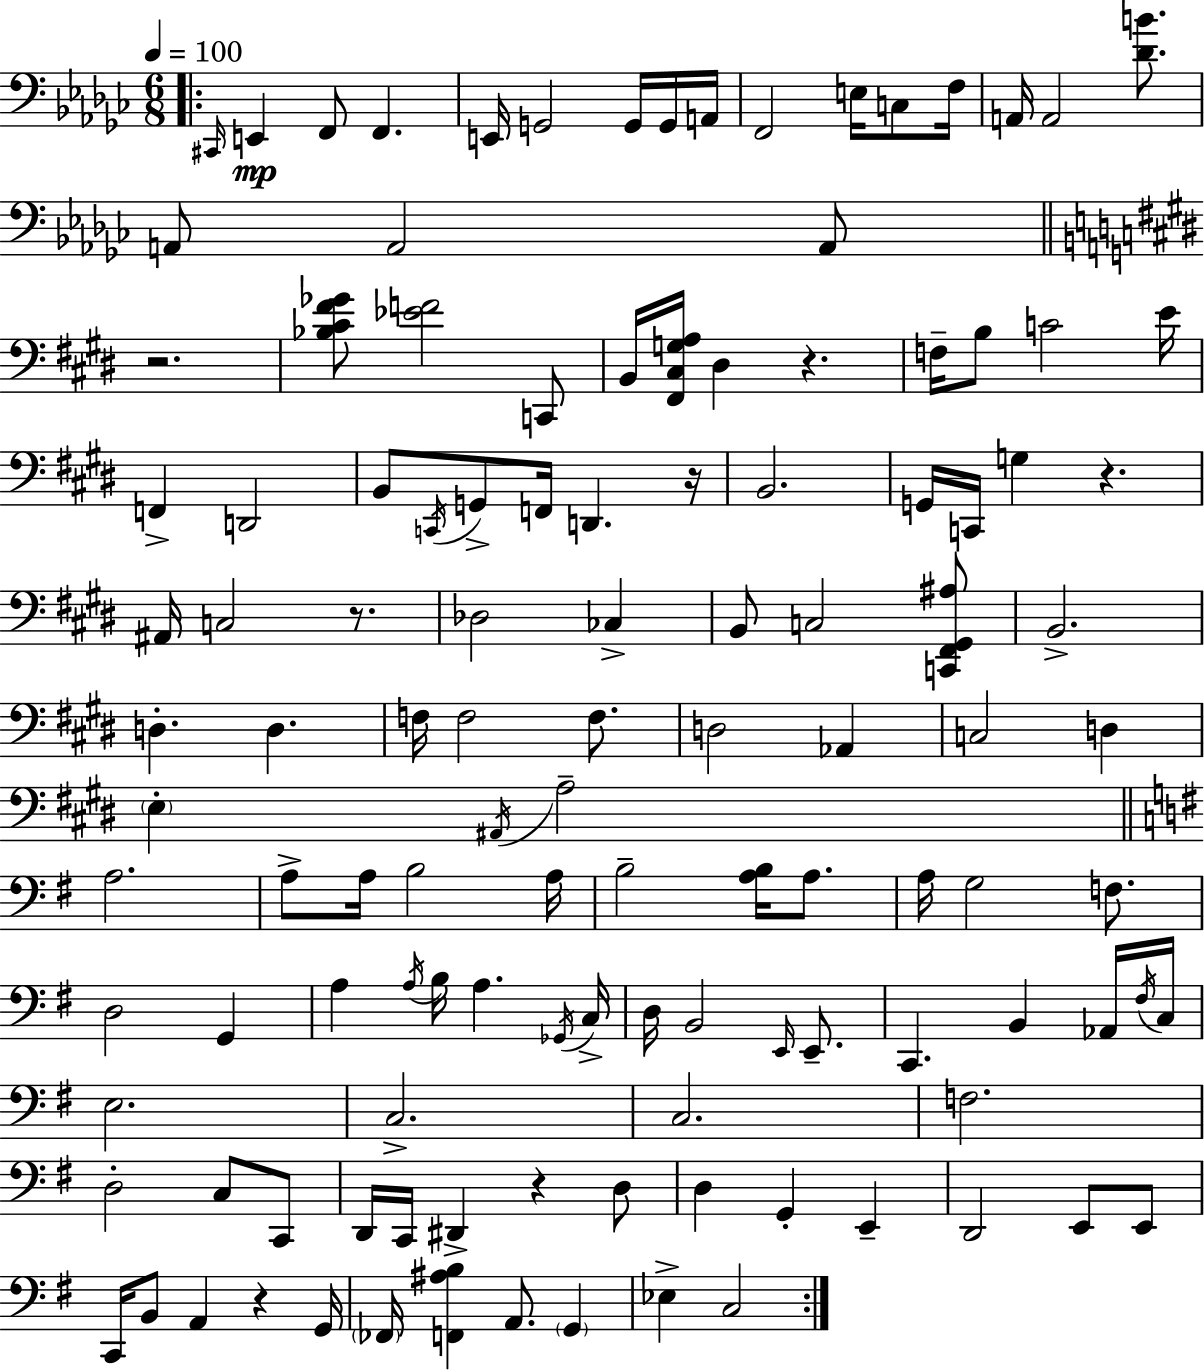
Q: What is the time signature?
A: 6/8